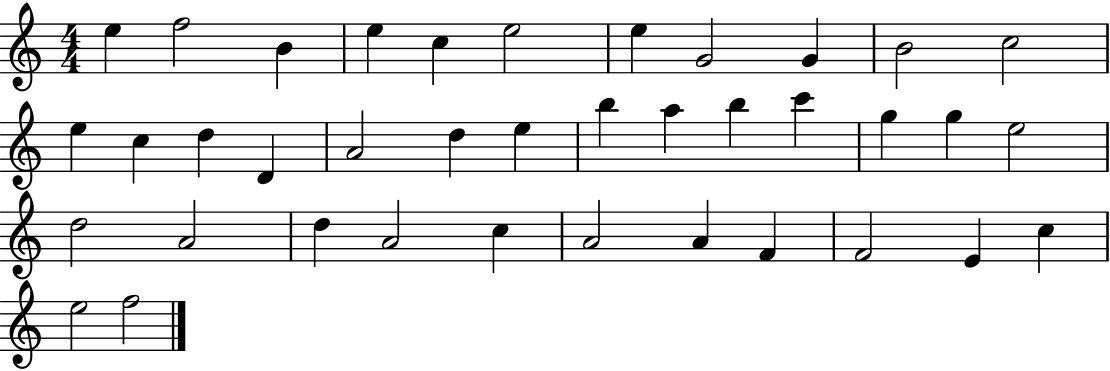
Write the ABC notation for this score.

X:1
T:
M:4/4
L:1/8
K:C
e2 f4 B2 | e2 c2 e4 | e2 G4 G2 | B4 c4 |
e2 c2 d2 D2 | A4 d2 e2 | b2 a2 b2 c'2 | g2 g2 e4 |
d4 A4 | d2 A4 c2 | A4 A2 F2 | F4 E2 c2 |
e4 f4 |]